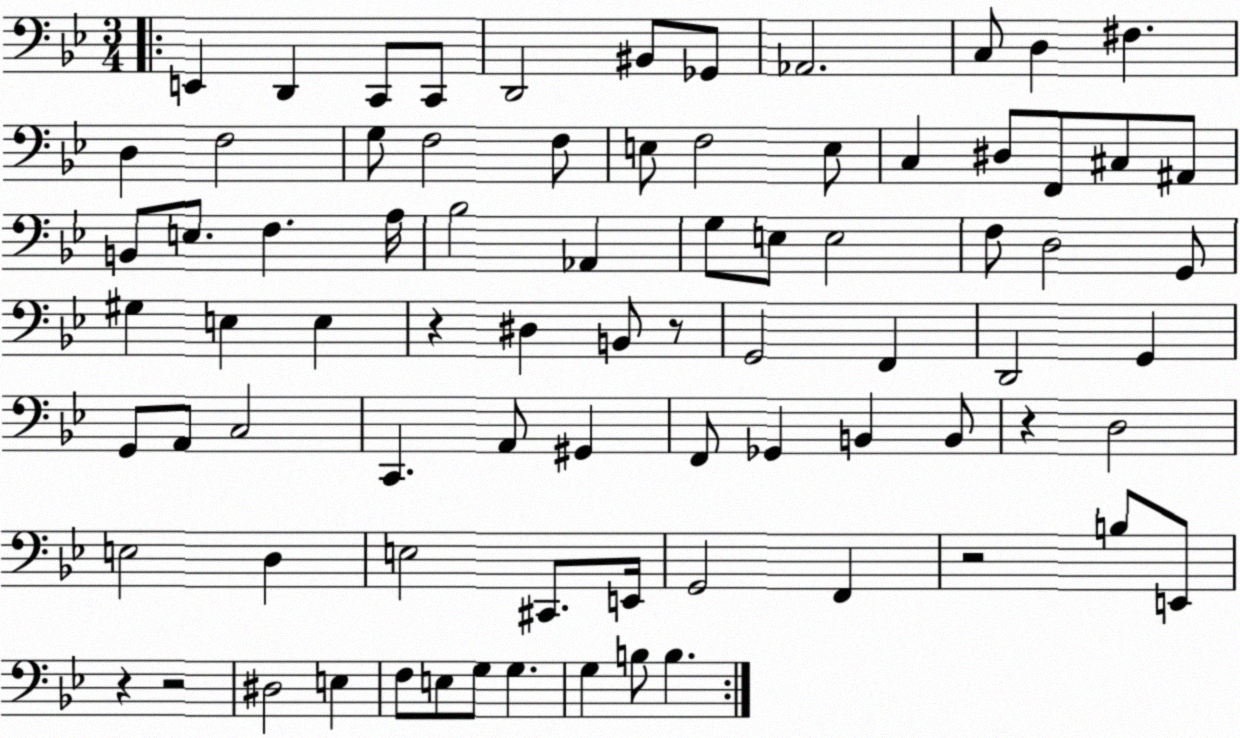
X:1
T:
M:3/4
L:1/8
K:Bb clef=bass
|: =E,,2 D,,2 C,, C,, | D,,4 ^B,, _G,, | _A,,6 | C, D,2 ^F,3 |
D,2 F,4 | G, F,4 F, | =E, F,4 =E, | C,2 ^D, F,, ^C, ^A,, |
=B,, =E,3/2 F,3 A,/2 | B,4 _A,,2 | G, =E, =E,4 | F, D,4 G,, |
^G,2 =E,2 =E,2 | z2 ^D,2 =B,, z | G,,4 F,,2 | D,,4 G,,2 |
G,, A,, C,4 | C,,3 A,, ^G,,2 | F,, _G,,2 =B,,2 =B,, | z2 D,4 |
=E,4 D,2 | =E,4 ^C,,3/2 =E,,/2 | G,,4 F,,2 | z4 =B, =E,, |
z2 z4 | ^D,4 =E,2 | F, =E, G, G,3 | G,2 =B, =B,3 :|